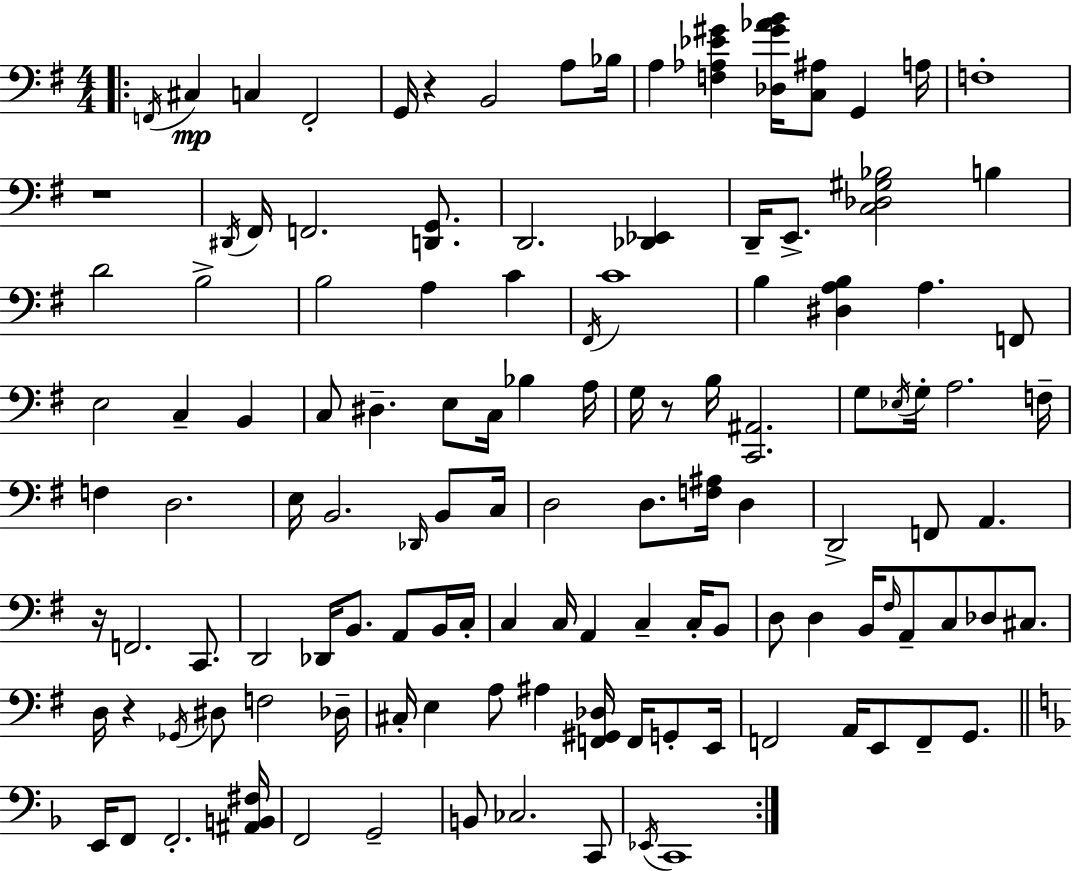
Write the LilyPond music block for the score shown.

{
  \clef bass
  \numericTimeSignature
  \time 4/4
  \key e \minor
  \repeat volta 2 { \bar ".|:" \acciaccatura { f,16 }\mp cis4 c4 f,2-. | g,16 r4 b,2 a8 bes16 | a4 <f aes ees' gis'>4 <des gis' aes' b'>16 <c ais>8 g,4 a16 | f1-. | \break r1 | \acciaccatura { dis,16 } fis,16 f,2. <d, g,>8. | d,2. <des, ees,>4 | d,16-- e,8.-> <c des gis bes>2 b4 | \break d'2 b2-> | b2 a4 c'4 | \acciaccatura { fis,16 } c'1 | b4 <dis a b>4 a4. f,8 | \break e2 c4-- b,4 | c8 dis4.-- e8 c16 bes4 a16 | g16 r8 b16 <c, ais,>2. | g8 \acciaccatura { ees16 } g16-. a2. f16-- | \break f4 d2. | e16 b,2. \grace { des,16 } b,8 c16 | d2 d8. <f ais>16 d4 | d,2-> f,8 a,4. | \break r16 f,2. c,8. | d,2 des,16 b,8. a,8 b,16 c16-. | c4 c16 a,4 c4-- c16-. b,8 | d8 d4 b,16 \grace { fis16 } a,8-- c8 des8 cis8. | \break d16 r4 \acciaccatura { ges,16 } dis8 f2 des16-- | cis16-. e4 a8 ais4 <f, gis, des>16 f,16 g,8-. e,16 | f,2 a,16 e,8 f,8-- g,8. | \bar "||" \break \key d \minor e,16 f,8 f,2.-. <ais, b, fis>16 | f,2 g,2-- | b,8 ces2. c,8 | \acciaccatura { ees,16 } c,1 | \break }
}